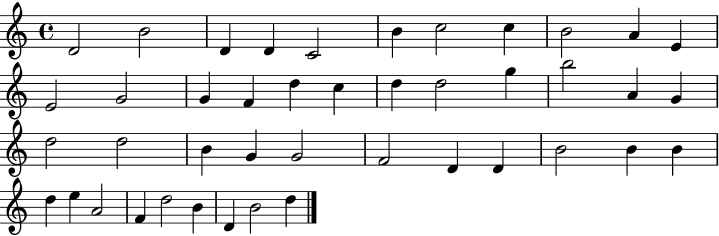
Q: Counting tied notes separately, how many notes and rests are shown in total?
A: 43